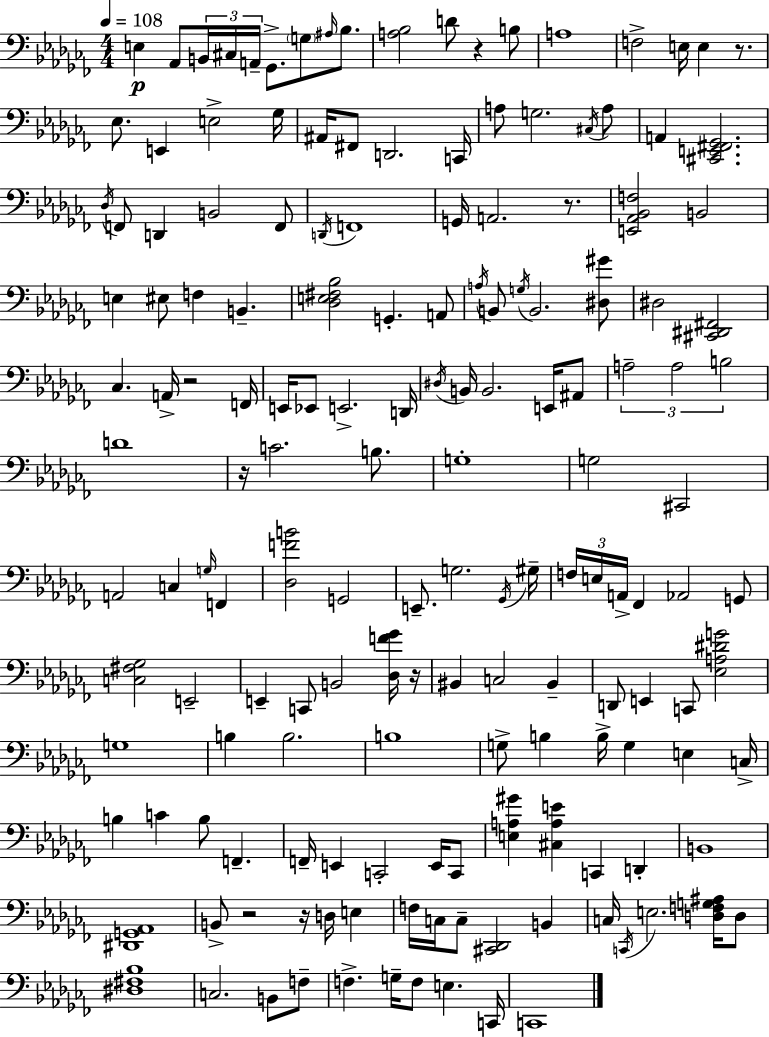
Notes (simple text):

E3/q Ab2/e 3(B2/s C#3/s A2/s) Gb2/e. G3/e {A#3/s} Bb3/e. [A3,Bb3]/h D4/e R/q B3/e A3/w F3/h E3/s E3/q R/e. Eb3/e. E2/q E3/h Gb3/s A#2/s F#2/e D2/h. C2/s A3/e G3/h. {C#3/s} A3/e A2/q [C#2,E2,F#2,Gb2]/h. {Db3/s} F2/e D2/q B2/h F2/e {D2/s} F2/w G2/s A2/h. R/e. [E2,Ab2,Bb2,F3]/h B2/h E3/q E#3/e F3/q B2/q. [Db3,E3,F#3,Bb3]/h G2/q. A2/e {A3/s} B2/e {G3/s} B2/h. [D#3,G#4]/e D#3/h [C#2,D#2,F#2]/h Cb3/q. A2/s R/h F2/s E2/s Eb2/e E2/h. D2/s {D#3/s} B2/s B2/h. E2/s A#2/e 3(A3/h A3/h B3/h) D4/w R/s C4/h. B3/e. G3/w G3/h C#2/h A2/h C3/q {G3/s} F2/q [Db3,F4,B4]/h G2/h E2/e. G3/h. {Gb2/s} G#3/s 3(F3/s E3/s A2/s) Fb2/q Ab2/h G2/e [C3,F#3,Gb3]/h E2/h E2/q C2/e B2/h [Db3,F4,Gb4]/s R/s B#2/q C3/h B#2/q D2/e E2/q C2/e [Eb3,A3,D#4,G4]/h G3/w B3/q B3/h. B3/w G3/e B3/q B3/s G3/q E3/q C3/s B3/q C4/q B3/e F2/q. F2/s E2/q C2/h E2/s C2/e [E3,A3,G#4]/q [C#3,A3,E4]/q C2/q D2/q B2/w [D#2,G2,Ab2]/w B2/e R/h R/s D3/s E3/q F3/s C3/s C3/e [C#2,Db2]/h B2/q C3/s {C2/s} E3/h. [D3,F3,G3,A#3]/s D3/e [D#3,F#3,Bb3]/w C3/h. B2/e F3/e F3/q. G3/s F3/e E3/q. C2/s C2/w